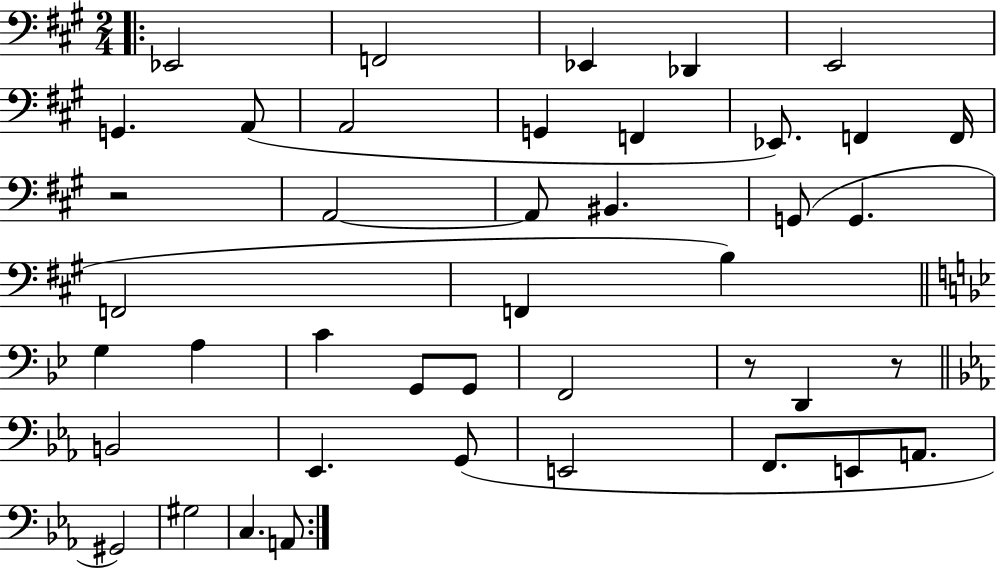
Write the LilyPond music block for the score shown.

{
  \clef bass
  \numericTimeSignature
  \time 2/4
  \key a \major
  \repeat volta 2 { \bar ".|:" ees,2 | f,2 | ees,4 des,4 | e,2 | \break g,4. a,8( | a,2 | g,4 f,4 | ees,8.) f,4 f,16 | \break r2 | a,2~ | a,8 bis,4. | g,8( g,4. | \break f,2 | f,4 b4) | \bar "||" \break \key bes \major g4 a4 | c'4 g,8 g,8 | f,2 | r8 d,4 r8 | \break \bar "||" \break \key ees \major b,2 | ees,4. g,8( | e,2 | f,8. e,8 a,8. | \break gis,2) | gis2 | c4. a,8 | }
}